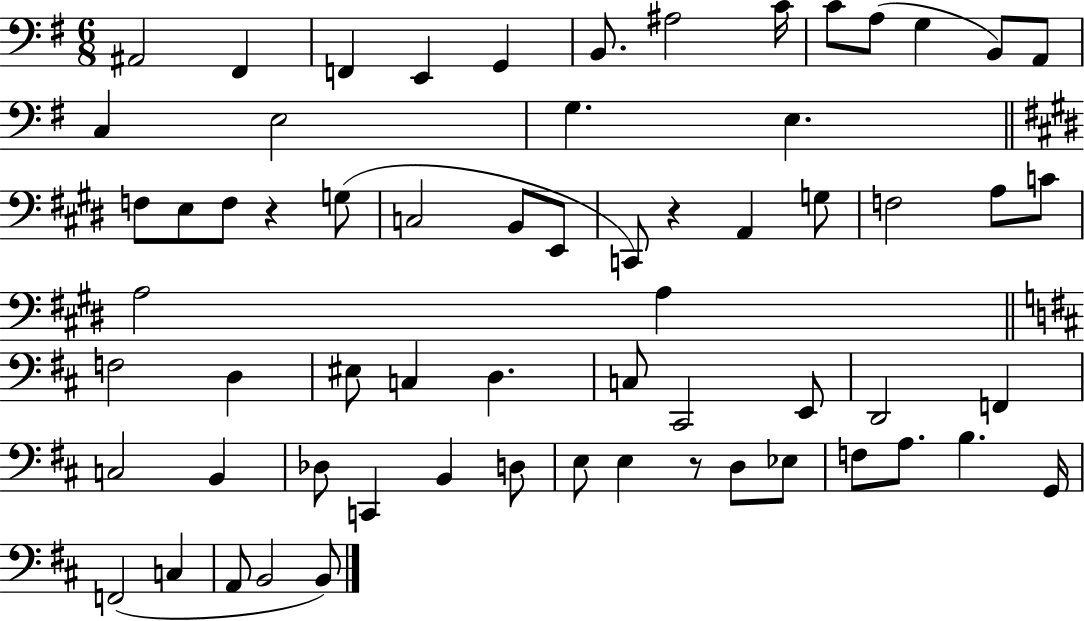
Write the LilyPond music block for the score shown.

{
  \clef bass
  \numericTimeSignature
  \time 6/8
  \key g \major
  ais,2 fis,4 | f,4 e,4 g,4 | b,8. ais2 c'16 | c'8 a8( g4 b,8) a,8 | \break c4 e2 | g4. e4. | \bar "||" \break \key e \major f8 e8 f8 r4 g8( | c2 b,8 e,8 | c,8) r4 a,4 g8 | f2 a8 c'8 | \break a2 a4 | \bar "||" \break \key d \major f2 d4 | eis8 c4 d4. | c8 cis,2 e,8 | d,2 f,4 | \break c2 b,4 | des8 c,4 b,4 d8 | e8 e4 r8 d8 ees8 | f8 a8. b4. g,16 | \break f,2( c4 | a,8 b,2 b,8) | \bar "|."
}